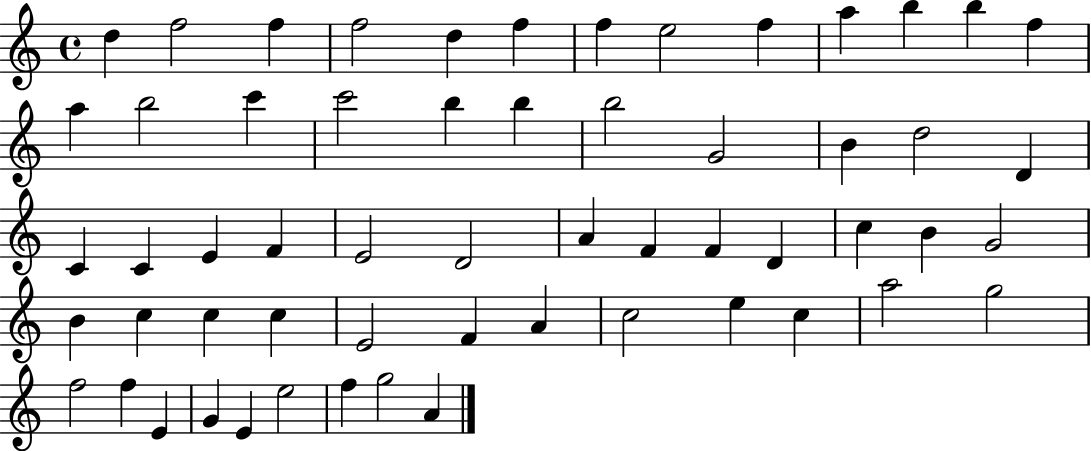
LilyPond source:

{
  \clef treble
  \time 4/4
  \defaultTimeSignature
  \key c \major
  d''4 f''2 f''4 | f''2 d''4 f''4 | f''4 e''2 f''4 | a''4 b''4 b''4 f''4 | \break a''4 b''2 c'''4 | c'''2 b''4 b''4 | b''2 g'2 | b'4 d''2 d'4 | \break c'4 c'4 e'4 f'4 | e'2 d'2 | a'4 f'4 f'4 d'4 | c''4 b'4 g'2 | \break b'4 c''4 c''4 c''4 | e'2 f'4 a'4 | c''2 e''4 c''4 | a''2 g''2 | \break f''2 f''4 e'4 | g'4 e'4 e''2 | f''4 g''2 a'4 | \bar "|."
}